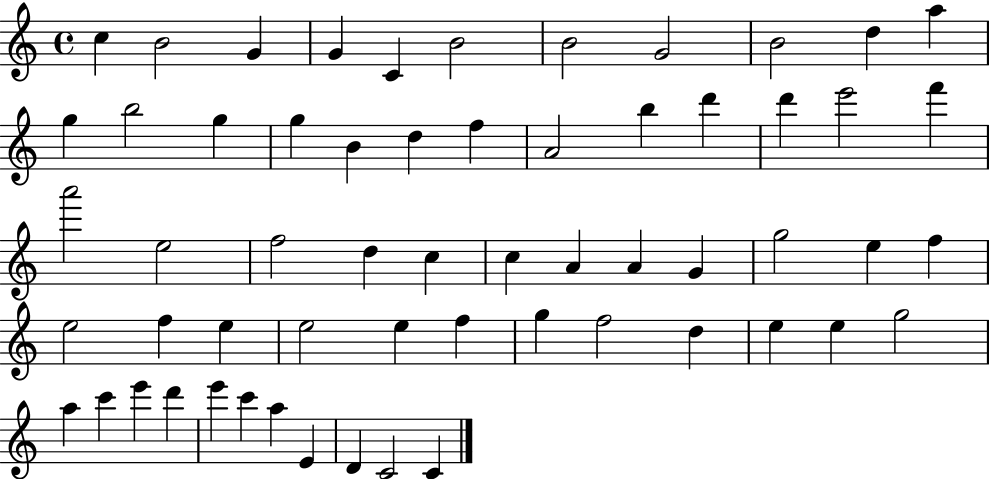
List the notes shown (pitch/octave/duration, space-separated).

C5/q B4/h G4/q G4/q C4/q B4/h B4/h G4/h B4/h D5/q A5/q G5/q B5/h G5/q G5/q B4/q D5/q F5/q A4/h B5/q D6/q D6/q E6/h F6/q A6/h E5/h F5/h D5/q C5/q C5/q A4/q A4/q G4/q G5/h E5/q F5/q E5/h F5/q E5/q E5/h E5/q F5/q G5/q F5/h D5/q E5/q E5/q G5/h A5/q C6/q E6/q D6/q E6/q C6/q A5/q E4/q D4/q C4/h C4/q